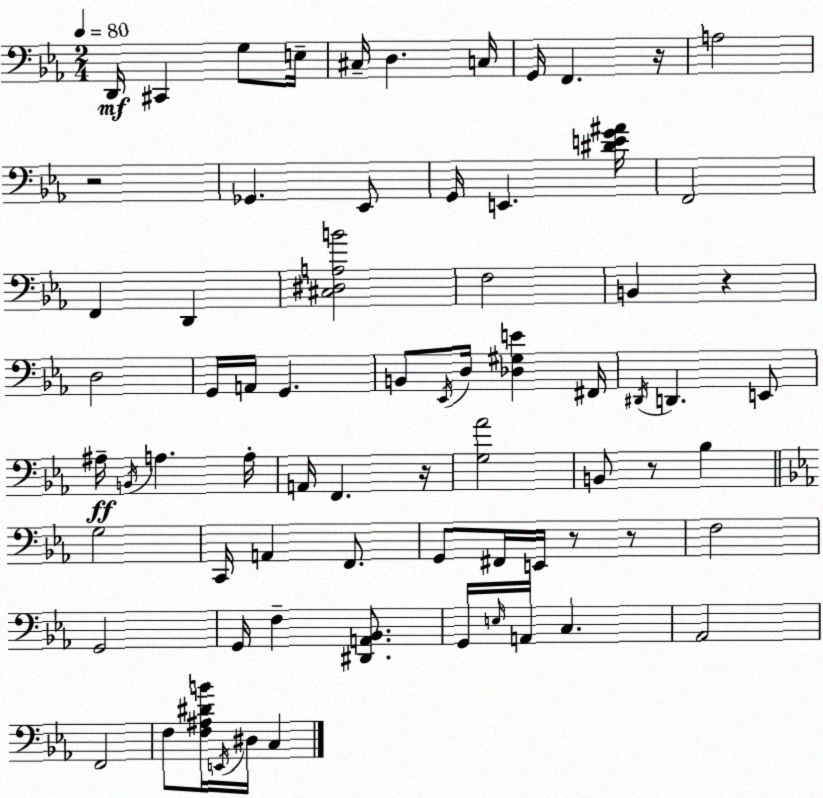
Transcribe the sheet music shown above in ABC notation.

X:1
T:
M:2/4
L:1/8
Q:1/4=80
K:Cm clef=bass
!mf!D,,/2 ^C,,2 G, !tenuto!=E,/2 | !tenuto!^C,/2 D,3 =C,/2 | G,,/2 F,,3 z/2 | =A,4 |
z4 | _G,,3 E,, | G,,/2 =E,,3 [^D=EG^A]/2 | F,,4 |
F,,2 D,,2 | [^C,^D,=A,=B]4 | F,4 | =B,,2 z2 |
D,4 | G,,/2 =A,,/2 G,,3 | =B,, {/E,,/2} D,/2 [_D,^G,=E]2 ^F,,/2 | {/^D,,/2} =D,,3 =E,, |
!ff!!tenuto!^A,/2 {/=B,,/2} =A,3 .=A,/2 | =A,,/2 F,,3 z/2 | [G,A]4 | =B,, z _B,2 ||
K:Eb clef=bass
G,4 | C,,/2 =A,,2 F,,3/2 | G,, ^F,,/2 =E,,/2 z z | F,4 |
G,,4 | G,,/2 !tenuto!F,2 [^D,,=A,,B,,]3/2 | G,,/2 {=E,/2} =A,,/2 C,3 | A,,4 |
F,,4 | F, [F,^A,^D=B]/2 {/=E,,/2} ^D,/2 C,2 |]